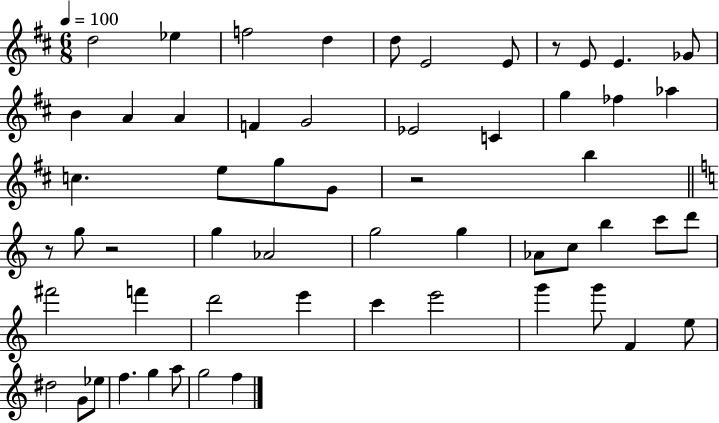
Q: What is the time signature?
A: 6/8